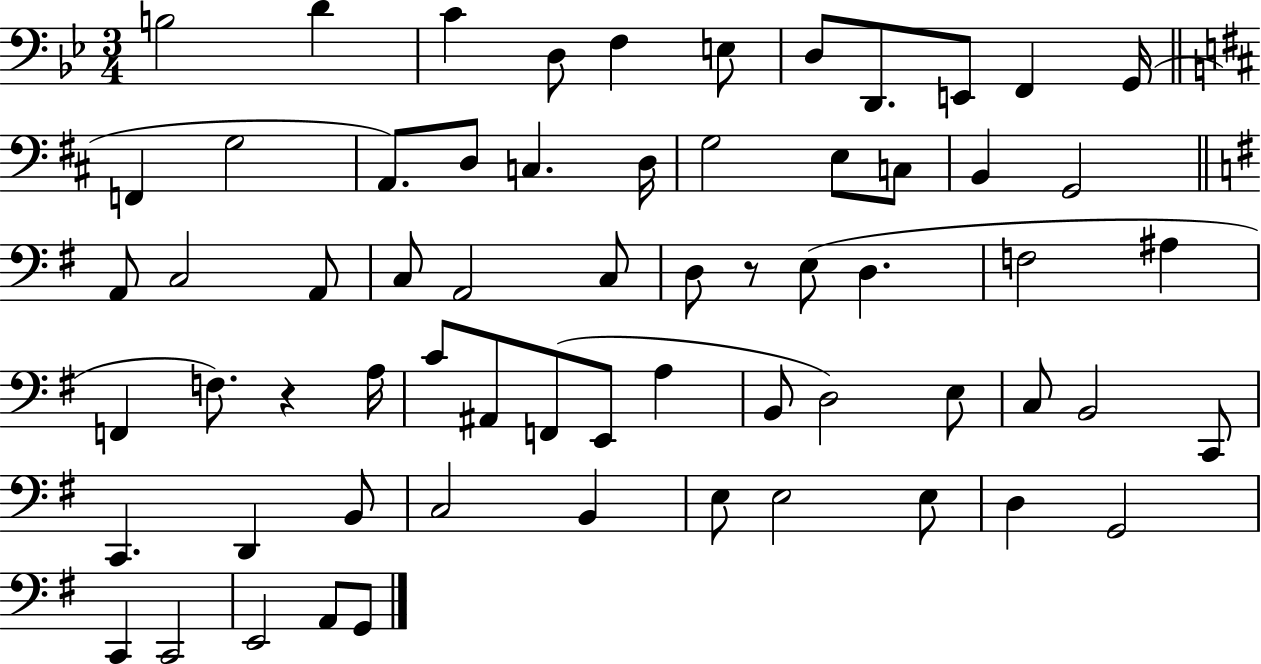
{
  \clef bass
  \numericTimeSignature
  \time 3/4
  \key bes \major
  b2 d'4 | c'4 d8 f4 e8 | d8 d,8. e,8 f,4 g,16( | \bar "||" \break \key b \minor f,4 g2 | a,8.) d8 c4. d16 | g2 e8 c8 | b,4 g,2 | \break \bar "||" \break \key g \major a,8 c2 a,8 | c8 a,2 c8 | d8 r8 e8( d4. | f2 ais4 | \break f,4 f8.) r4 a16 | c'8 ais,8 f,8( e,8 a4 | b,8 d2) e8 | c8 b,2 c,8 | \break c,4. d,4 b,8 | c2 b,4 | e8 e2 e8 | d4 g,2 | \break c,4 c,2 | e,2 a,8 g,8 | \bar "|."
}